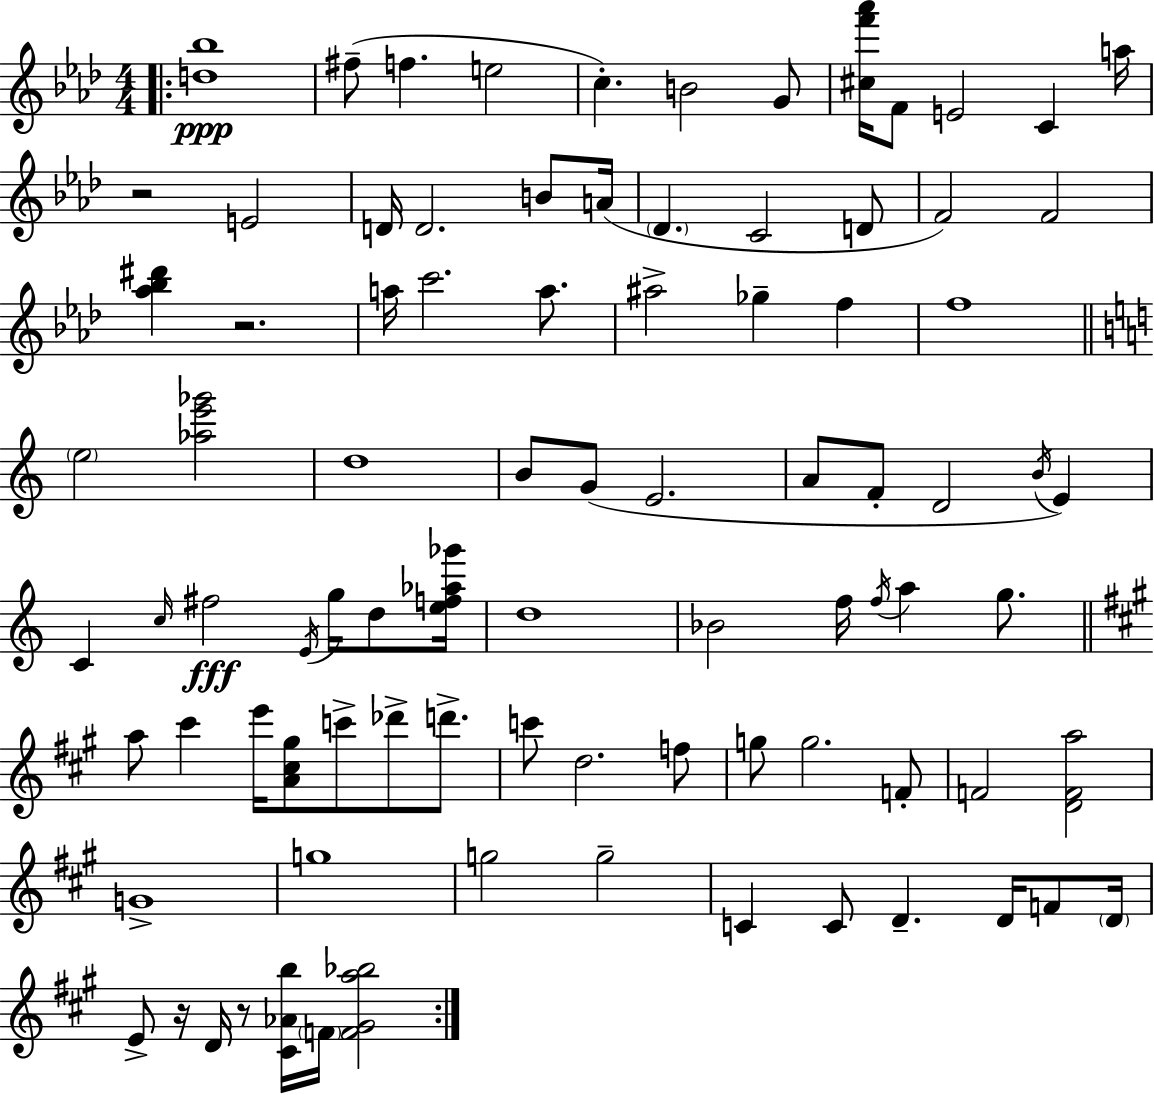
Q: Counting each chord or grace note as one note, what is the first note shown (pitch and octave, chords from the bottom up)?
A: [D5,Bb5]